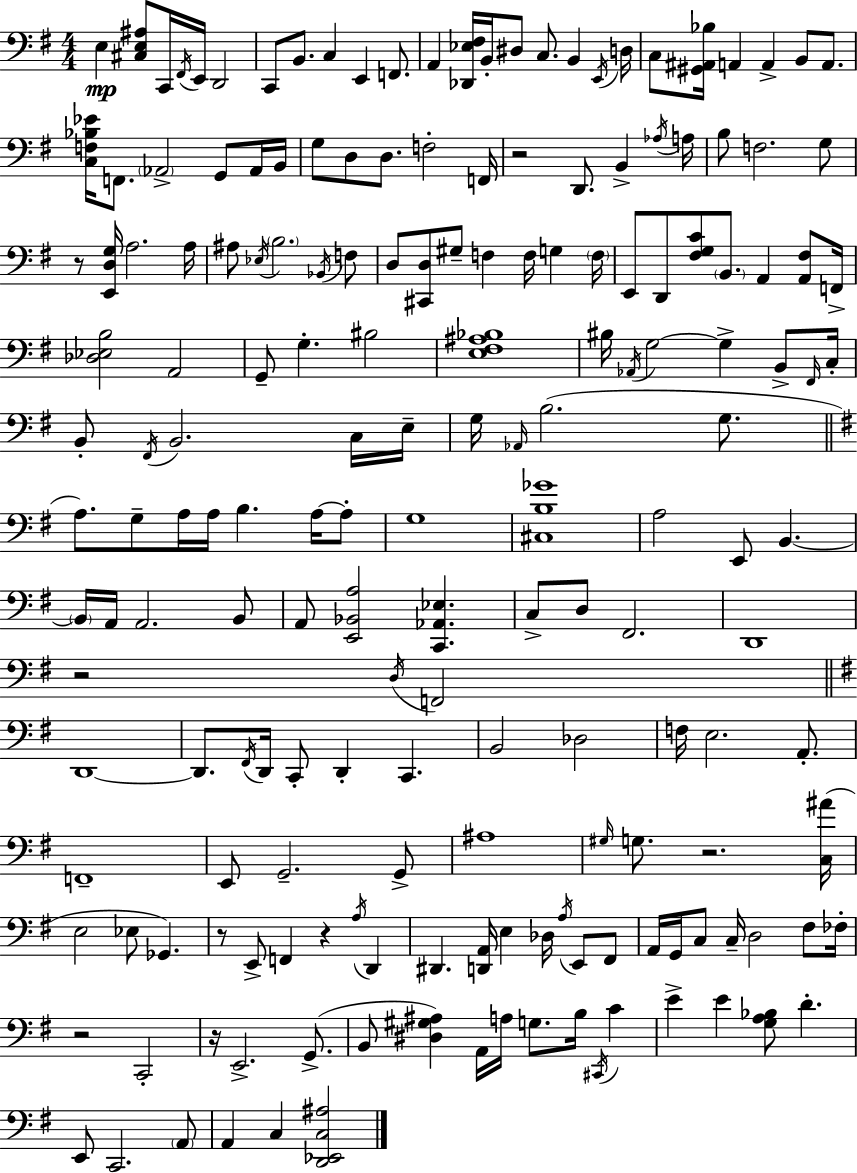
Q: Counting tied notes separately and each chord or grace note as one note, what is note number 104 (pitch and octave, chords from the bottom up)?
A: A2